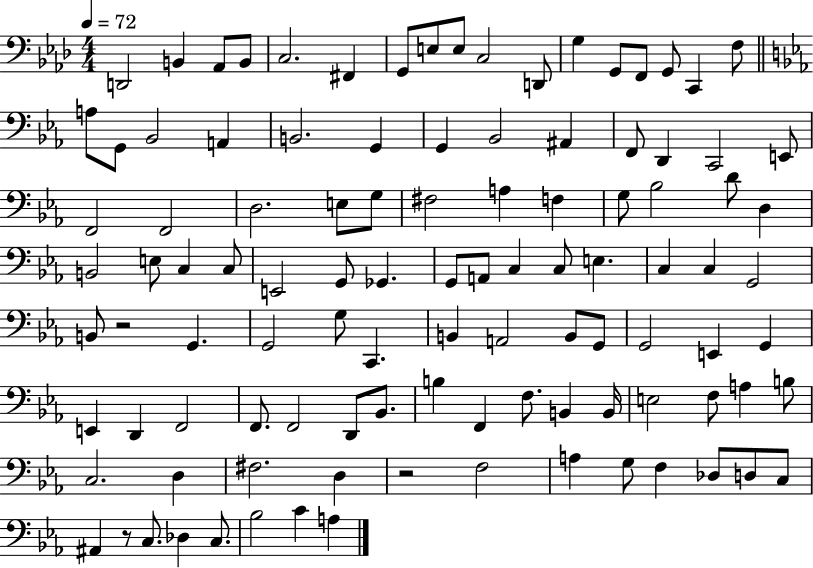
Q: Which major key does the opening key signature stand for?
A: Ab major